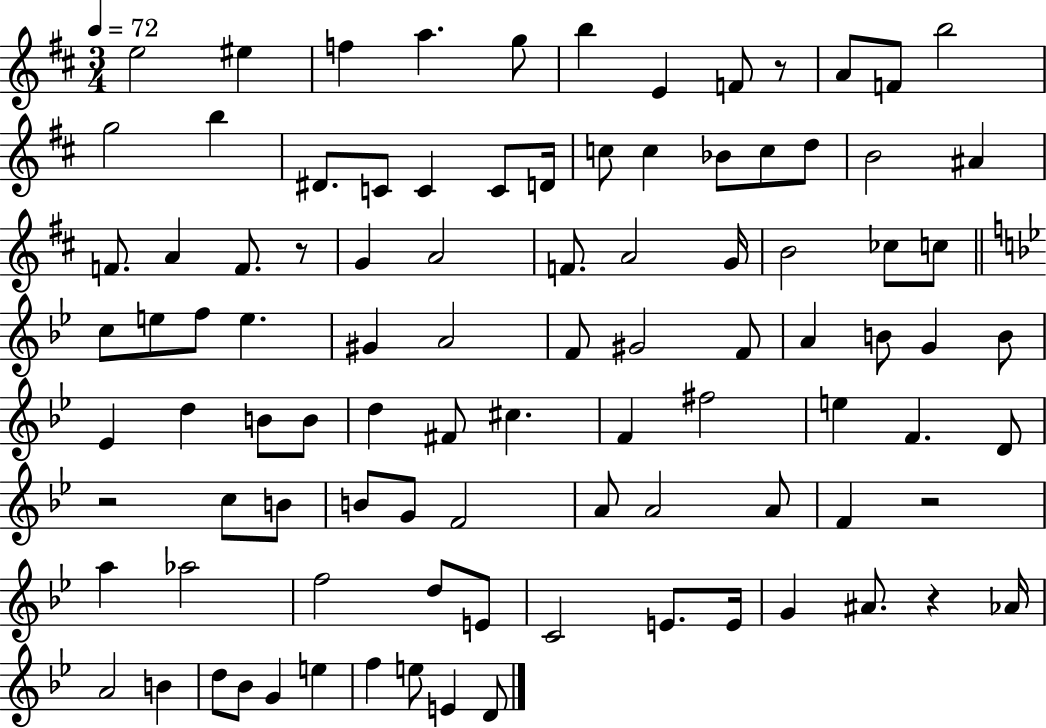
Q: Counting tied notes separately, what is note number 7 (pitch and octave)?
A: E4